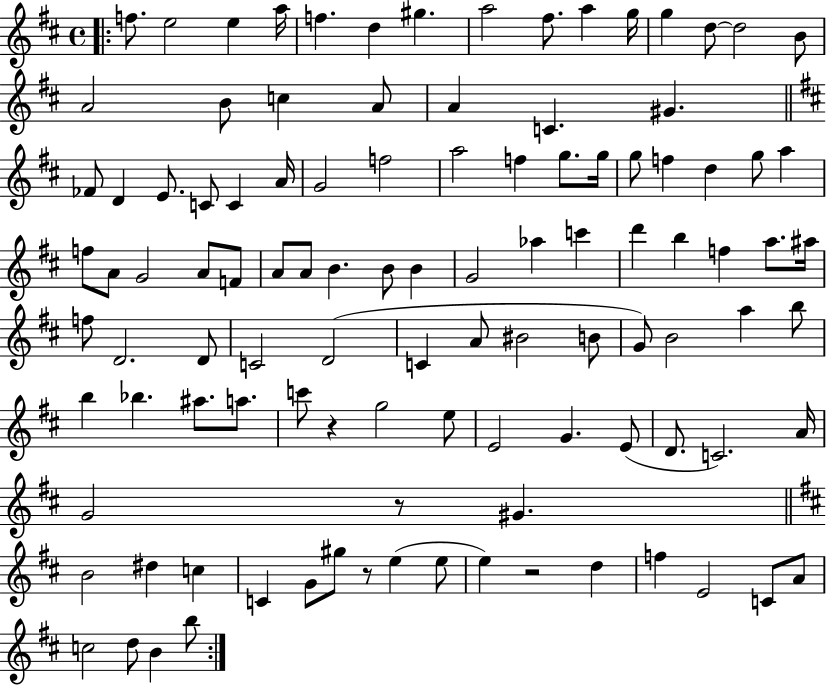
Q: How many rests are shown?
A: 4